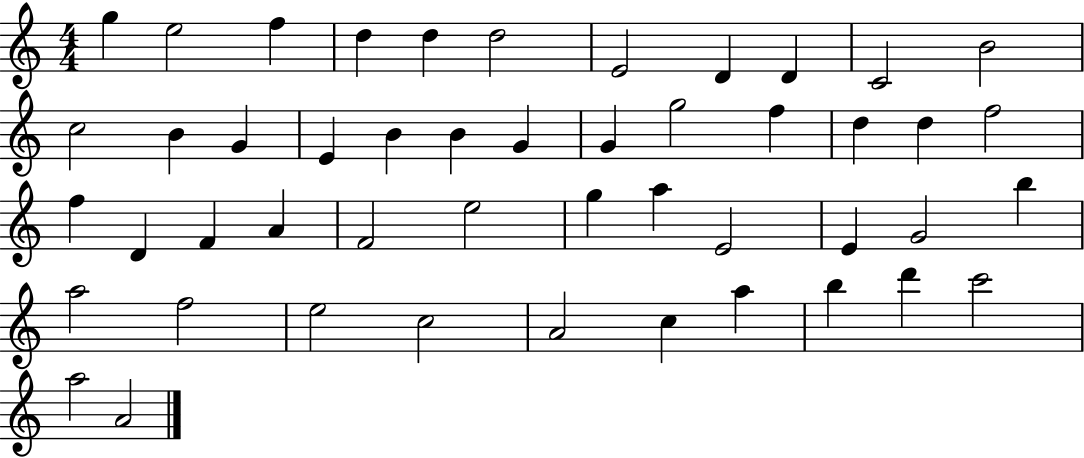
X:1
T:
M:4/4
L:1/8
K:C
g2 e4 f2 | d2 d2 d4 | E4 D2 D2 | C4 B4 |
c4 B2 G2 | E2 B2 B2 G2 | G2 g4 f2 | d2 d2 f4 |
f2 D2 F2 A2 | F4 e4 | g2 a2 E4 | E2 G4 b2 |
a4 f4 | e4 c4 | A4 c2 a2 | b2 d'2 c'4 |
a4 A4 |]